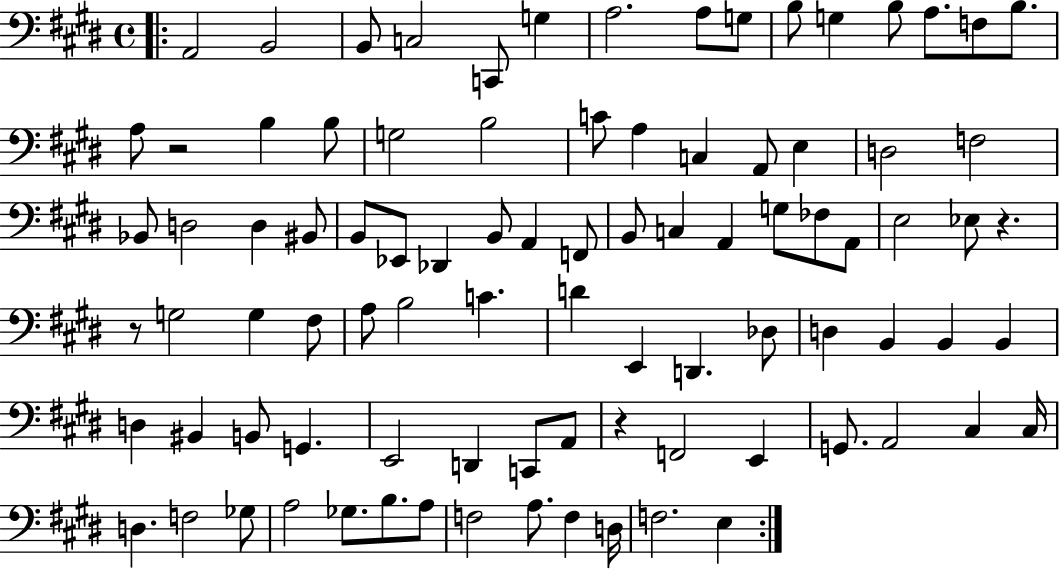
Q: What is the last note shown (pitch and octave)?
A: E3